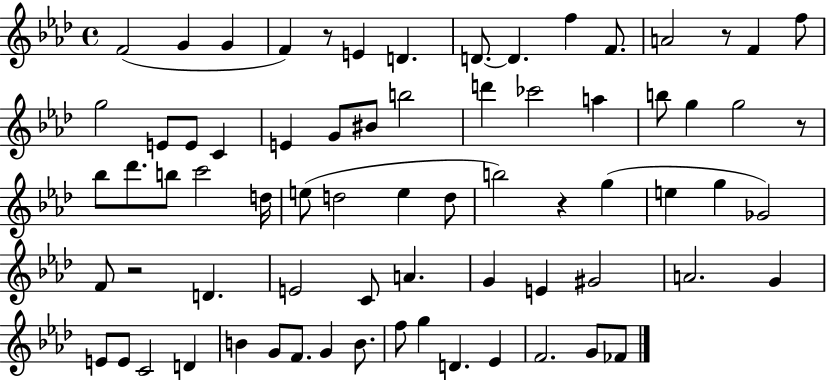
F4/h G4/q G4/q F4/q R/e E4/q D4/q. D4/e. D4/q. F5/q F4/e. A4/h R/e F4/q F5/e G5/h E4/e E4/e C4/q E4/q G4/e B#4/e B5/h D6/q Cb6/h A5/q B5/e G5/q G5/h R/e Bb5/e Db6/e. B5/e C6/h D5/s E5/e D5/h E5/q D5/e B5/h R/q G5/q E5/q G5/q Gb4/h F4/e R/h D4/q. E4/h C4/e A4/q. G4/q E4/q G#4/h A4/h. G4/q E4/e E4/e C4/h D4/q B4/q G4/e F4/e. G4/q B4/e. F5/e G5/q D4/q. Eb4/q F4/h. G4/e Fb4/e